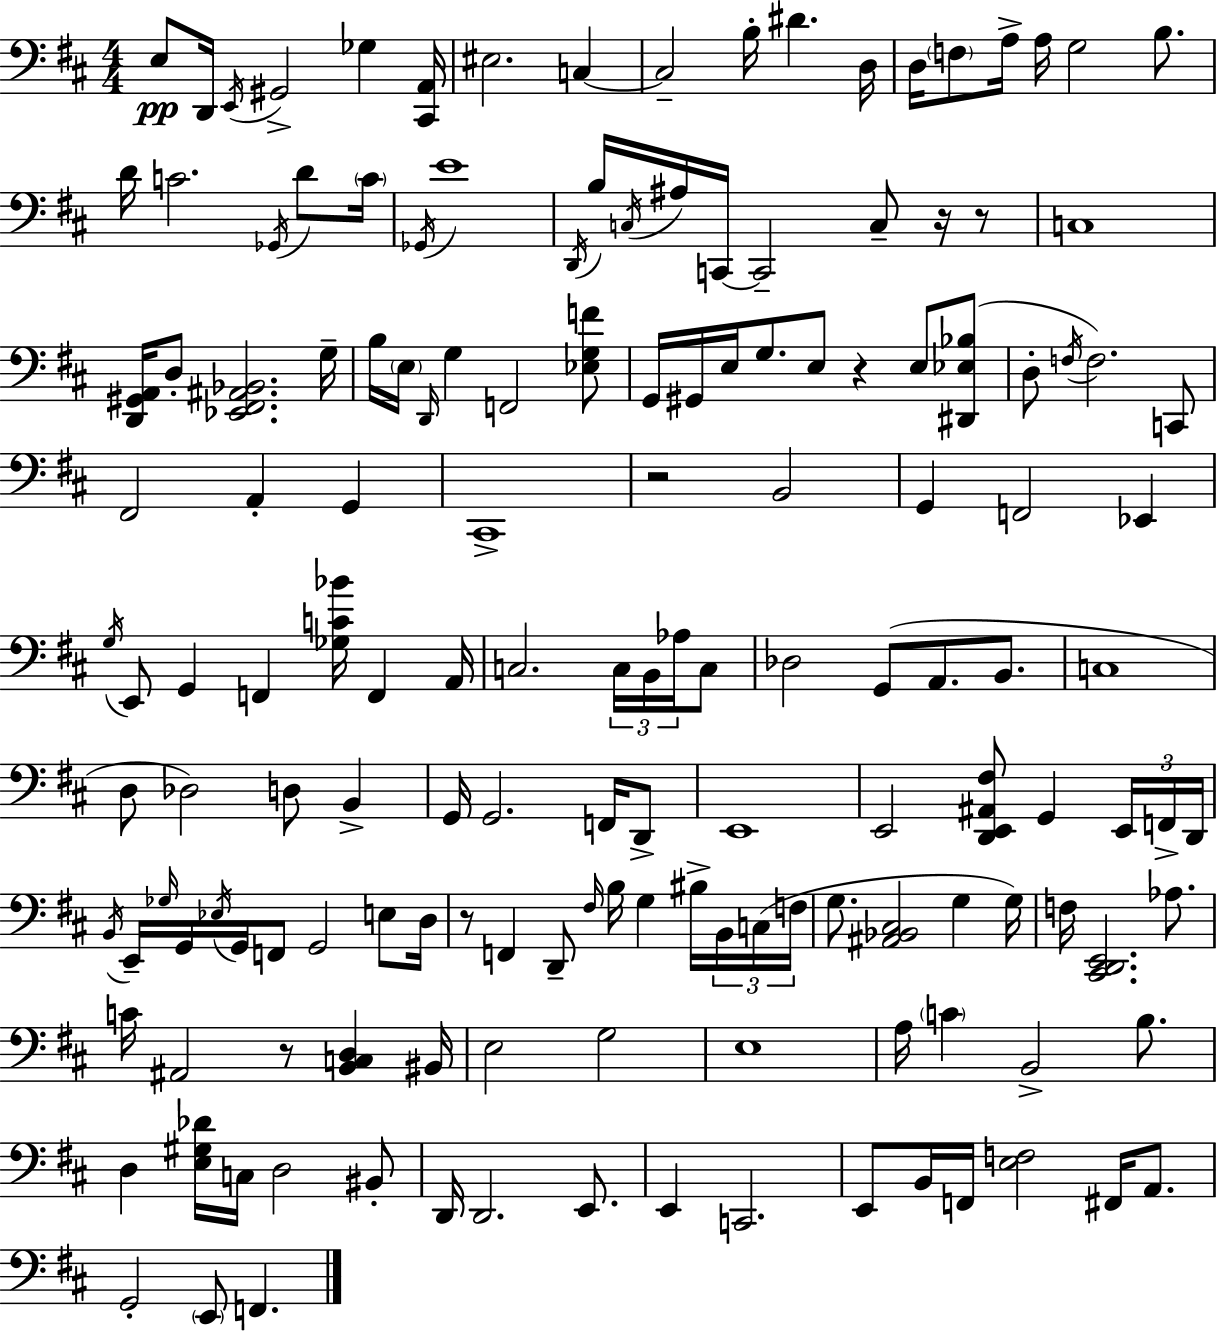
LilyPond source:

{
  \clef bass
  \numericTimeSignature
  \time 4/4
  \key d \major
  e8\pp d,16 \acciaccatura { e,16 } gis,2-> ges4 <cis, a,>16 | eis2. c4~ | c2-- b16-. dis'4. d16 | d16 \parenthesize f8 a16-> a16 g2 b8. | \break d'16 c'2. \acciaccatura { ges,16 } d'8 \parenthesize c'16 | \acciaccatura { ges,16 } e'1 | \acciaccatura { d,16 } b16 \acciaccatura { c16 } ais16 c,16~ c,2-- c8-- r16 r8 | c1 | \break <d, gis, a,>16 d8-. <ees, fis, ais, bes,>2. g16-- | b16 \parenthesize e16 \grace { d,16 } g4 f,2 <ees g f'>8 | g,16 gis,16 e16 g8. e8 r4 e8 <dis, ees bes>8( | d8-. \acciaccatura { f16 } f2.) c,8 | \break fis,2 a,4-. g,4 | cis,1-> | r2 b,2 | g,4 f,2 ees,4 | \break \acciaccatura { g16 } e,8 g,4 f,4 <ges c' bes'>16 f,4 a,16 | c2. \tuplet 3/2 { c16 b,16 aes16 } c8 | des2 g,8( a,8. b,8. | c1 | \break d8 des2) d8 b,4-> | g,16 g,2. f,16 d,8-> | e,1 | e,2 <d, e, ais, fis>8 g,4 \tuplet 3/2 { e,16 f,16-> d,16 } | \break \acciaccatura { b,16 } e,16-- \grace { ges16 } g,16 \acciaccatura { ees16 } g,16 f,8 g,2 e8 d16 | r8 f,4 d,8-- \grace { fis16 } b16 g4 bis16-> \tuplet 3/2 { b,16 c16( f16 } | g8. <ais, bes, cis>2 g4 g16) | f16 <cis, d, e,>2. aes8. | \break c'16 ais,2 r8 <b, c d>4 bis,16 | e2 g2 | e1 | a16 \parenthesize c'4 b,2-> b8. | \break d4 <e gis des'>16 c16 d2 bis,8-. | d,16 d,2. e,8. | e,4 c,2. | e,8 b,16 f,16 <e f>2 fis,16 a,8. | \break g,2-. \parenthesize e,8 f,4. | \bar "|."
}